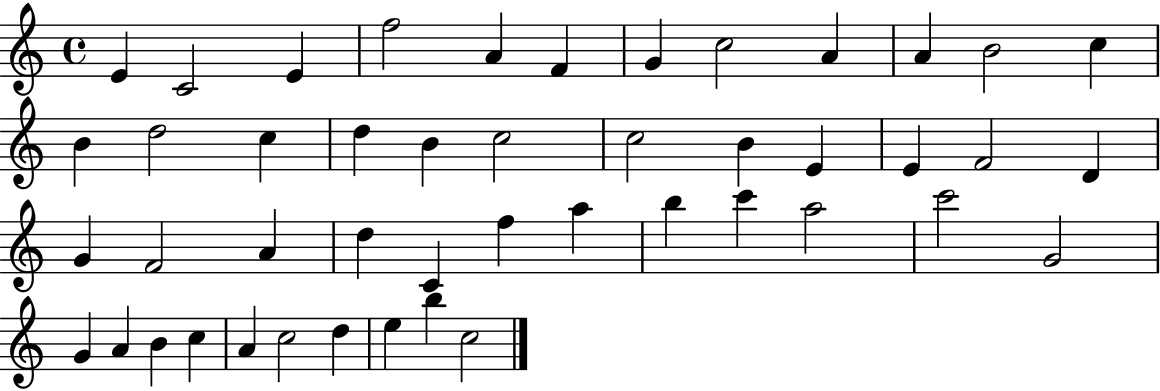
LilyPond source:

{
  \clef treble
  \time 4/4
  \defaultTimeSignature
  \key c \major
  e'4 c'2 e'4 | f''2 a'4 f'4 | g'4 c''2 a'4 | a'4 b'2 c''4 | \break b'4 d''2 c''4 | d''4 b'4 c''2 | c''2 b'4 e'4 | e'4 f'2 d'4 | \break g'4 f'2 a'4 | d''4 c'4 f''4 a''4 | b''4 c'''4 a''2 | c'''2 g'2 | \break g'4 a'4 b'4 c''4 | a'4 c''2 d''4 | e''4 b''4 c''2 | \bar "|."
}